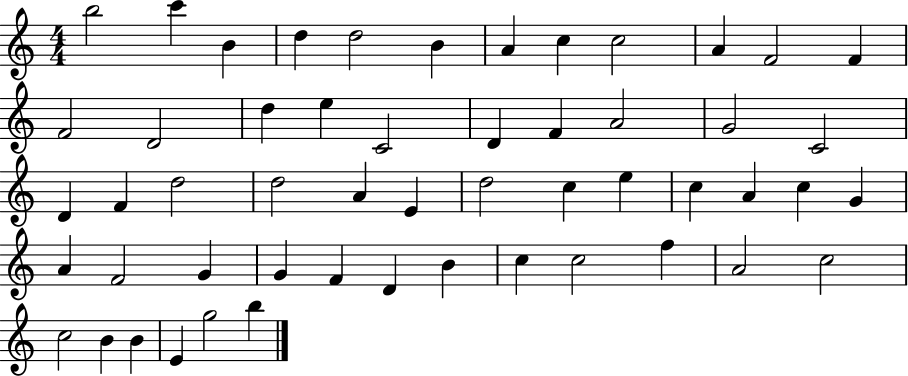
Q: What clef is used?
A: treble